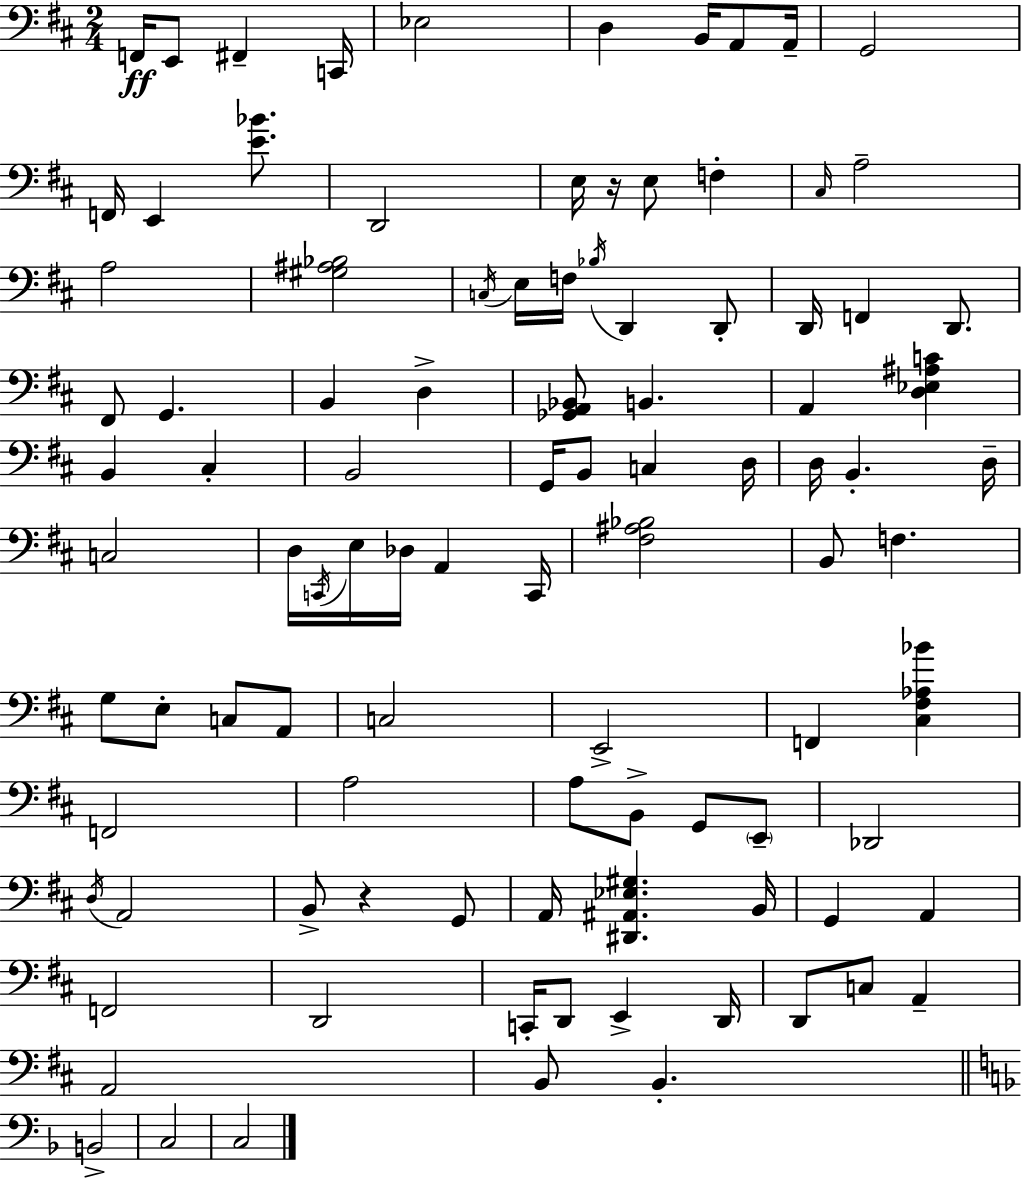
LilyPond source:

{
  \clef bass
  \numericTimeSignature
  \time 2/4
  \key d \major
  f,16\ff e,8 fis,4-- c,16 | ees2 | d4 b,16 a,8 a,16-- | g,2 | \break f,16 e,4 <e' bes'>8. | d,2 | e16 r16 e8 f4-. | \grace { cis16 } a2-- | \break a2 | <gis ais bes>2 | \acciaccatura { c16 } e16 f16 \acciaccatura { bes16 } d,4 d,8-. | d,16 f,4 d,8. | \break fis,8 g,4. | b,4 d4-> | <ges, a, bes,>8 b,4. | a,4 <d ees ais c'>4 | \break b,4 cis4-. | b,2 | g,16 b,8 c4 d16 | d16 b,4.-. d16-- | \break c2 | d16 \acciaccatura { c,16 } e16 des16 a,4 c,16 | <fis ais bes>2 | b,8 f4. | \break g8 e8-. c8 a,8 | c2 | e,2-> | f,4 <cis fis aes bes'>4 | \break f,2 | a2 | a8 b,8-> g,8 \parenthesize e,8-- | des,2 | \break \acciaccatura { d16 } a,2 | b,8-> r4 g,8 | a,16 <dis, ais, ees gis>4. b,16 | g,4 a,4 | \break f,2 | d,2 | c,16-. d,8 e,4-> d,16 | d,8 c8 a,4-- | \break a,2 | b,8 b,4.-. | \bar "||" \break \key f \major b,2-> | c2 | c2 | \bar "|."
}